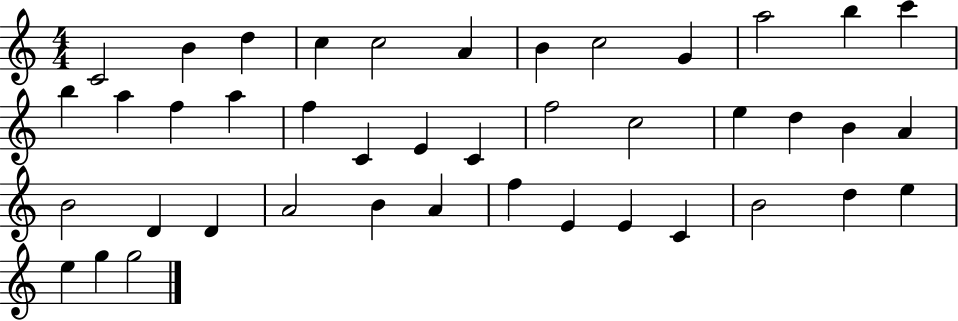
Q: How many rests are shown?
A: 0